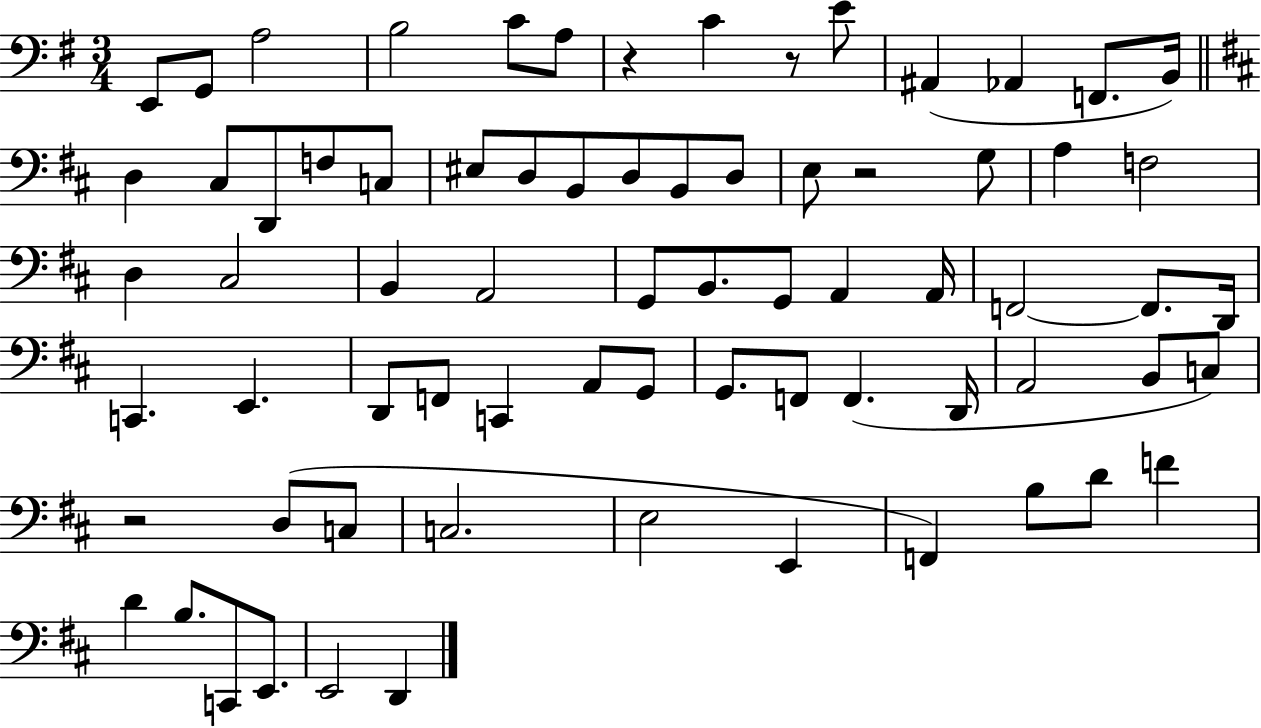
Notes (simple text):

E2/e G2/e A3/h B3/h C4/e A3/e R/q C4/q R/e E4/e A#2/q Ab2/q F2/e. B2/s D3/q C#3/e D2/e F3/e C3/e E#3/e D3/e B2/e D3/e B2/e D3/e E3/e R/h G3/e A3/q F3/h D3/q C#3/h B2/q A2/h G2/e B2/e. G2/e A2/q A2/s F2/h F2/e. D2/s C2/q. E2/q. D2/e F2/e C2/q A2/e G2/e G2/e. F2/e F2/q. D2/s A2/h B2/e C3/e R/h D3/e C3/e C3/h. E3/h E2/q F2/q B3/e D4/e F4/q D4/q B3/e. C2/e E2/e. E2/h D2/q